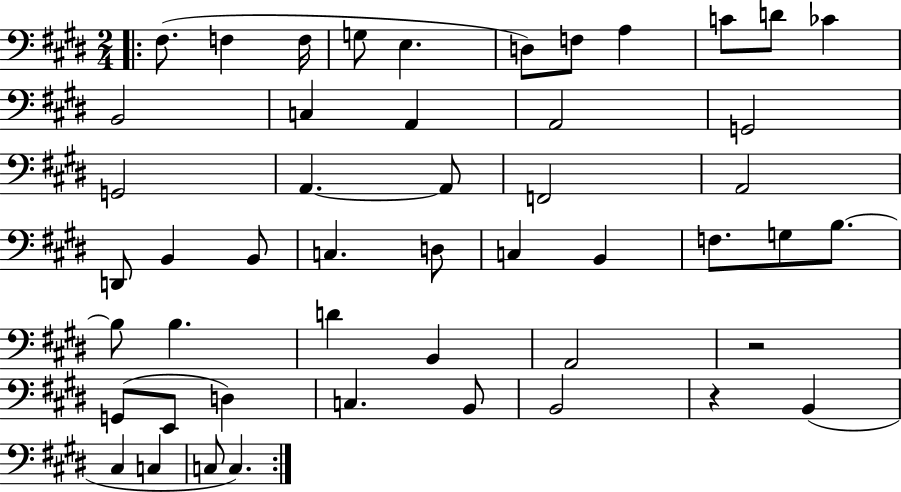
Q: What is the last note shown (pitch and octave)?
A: C3